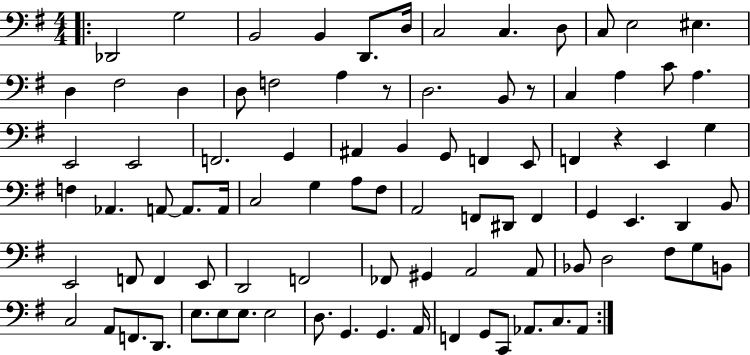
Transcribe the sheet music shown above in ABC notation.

X:1
T:
M:4/4
L:1/8
K:G clef=bass
|: _D,,4 G,4 | B,,4 B,,2 D,,3/2 D,/2 | C,4 C,3 D, | C, E,4 ^E,3 |
D,2 F,4 D,2 | D, =F,4 A,2 z | D,6 B,, z | C,2 A,2 C A,3 |
E,,4 E,,4 | =F,,6 G,,2 | ^A,,2 B,,2 G,, =F,,2 E,, | =F,,2 z2 E,,2 G,2 |
=F,2 _A,,3 =A,,- =A,,3/2 =A,,/2 | C,4 G,2 A, F, | A,,4 =F,, ^D,, =F,,2 | G,,2 E,,3 D,,2 B,, |
E,,4 =F,, =F,,2 E,, | D,,4 =F,,4 | _F,, ^G,,2 A,,4 A,, | _B,, D,4 F, G, =B,, |
C,4 A,, =F,,3/2 D,,3/2 | E,3/2 E, E,3/2 E,4 | D,3/2 G,,3 G,,3 A,,/2 | =F,,2 G,, C,, _A,,3/2 C,3/2 _A,, :|